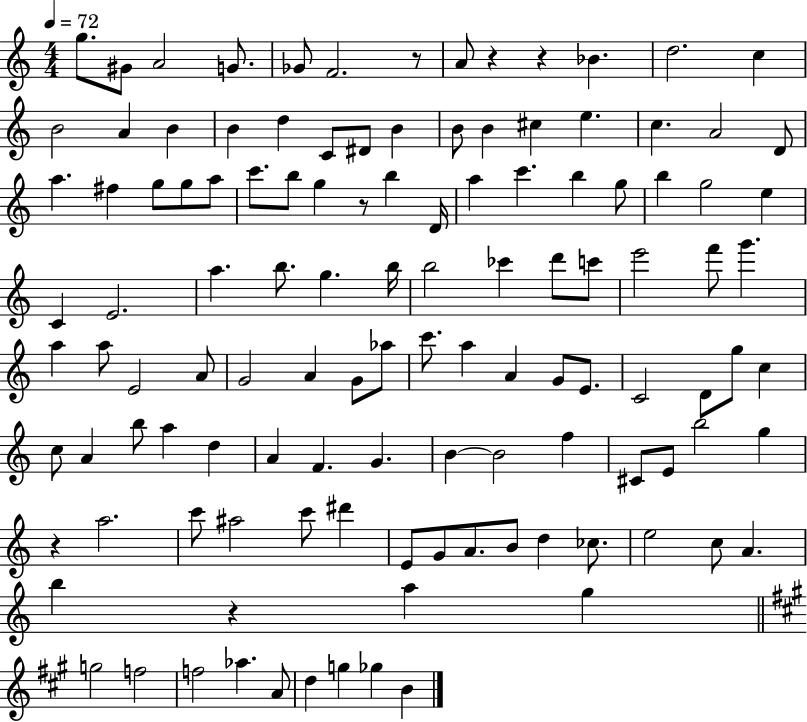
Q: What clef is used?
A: treble